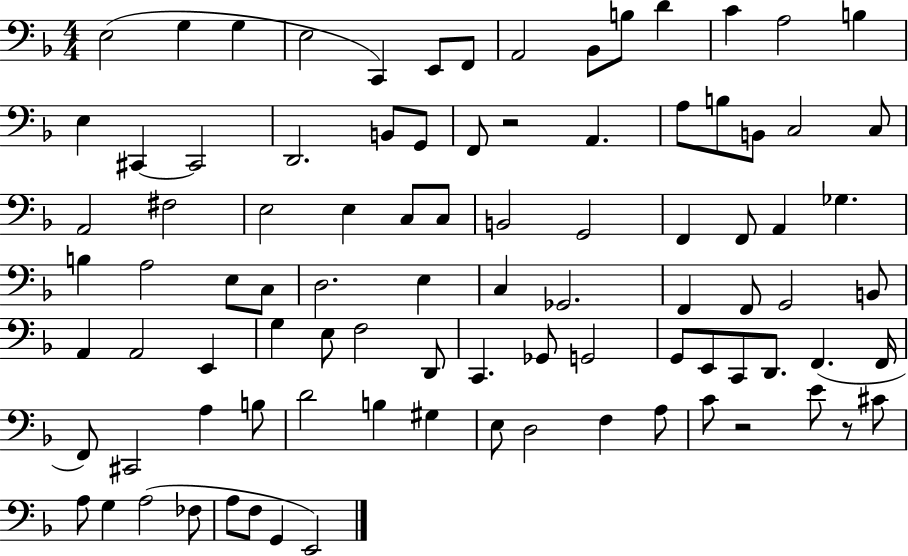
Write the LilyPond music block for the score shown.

{
  \clef bass
  \numericTimeSignature
  \time 4/4
  \key f \major
  e2( g4 g4 | e2 c,4) e,8 f,8 | a,2 bes,8 b8 d'4 | c'4 a2 b4 | \break e4 cis,4~ cis,2 | d,2. b,8 g,8 | f,8 r2 a,4. | a8 b8 b,8 c2 c8 | \break a,2 fis2 | e2 e4 c8 c8 | b,2 g,2 | f,4 f,8 a,4 ges4. | \break b4 a2 e8 c8 | d2. e4 | c4 ges,2. | f,4 f,8 g,2 b,8 | \break a,4 a,2 e,4 | g4 e8 f2 d,8 | c,4. ges,8 g,2 | g,8 e,8 c,8 d,8. f,4.( f,16 | \break f,8) cis,2 a4 b8 | d'2 b4 gis4 | e8 d2 f4 a8 | c'8 r2 e'8 r8 cis'8 | \break a8 g4 a2( fes8 | a8 f8 g,4 e,2) | \bar "|."
}